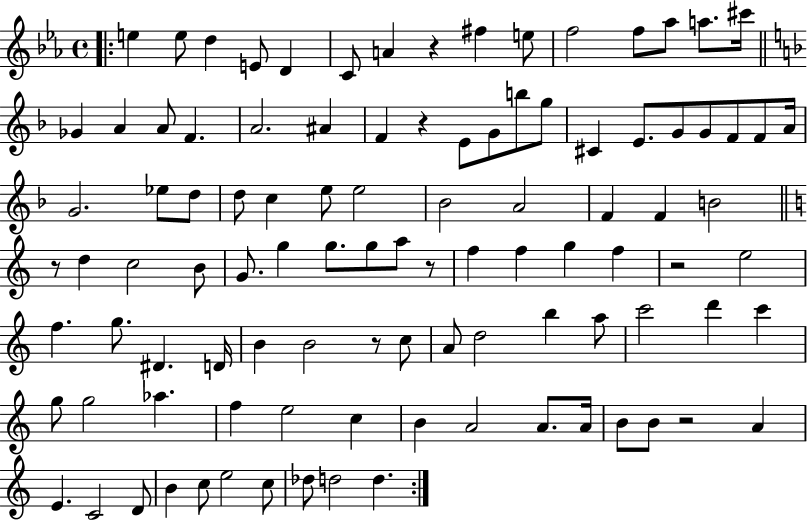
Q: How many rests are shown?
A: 7